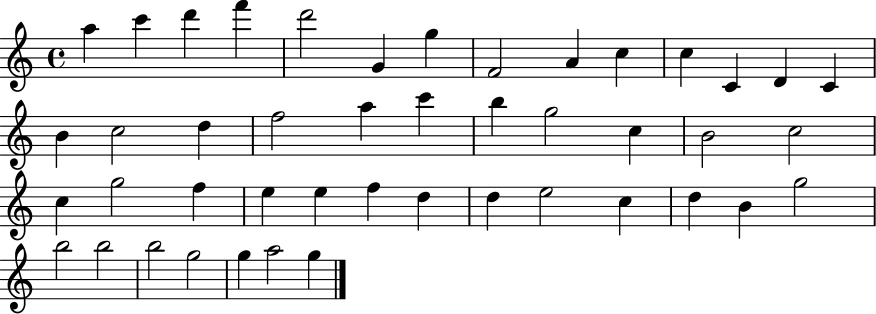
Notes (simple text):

A5/q C6/q D6/q F6/q D6/h G4/q G5/q F4/h A4/q C5/q C5/q C4/q D4/q C4/q B4/q C5/h D5/q F5/h A5/q C6/q B5/q G5/h C5/q B4/h C5/h C5/q G5/h F5/q E5/q E5/q F5/q D5/q D5/q E5/h C5/q D5/q B4/q G5/h B5/h B5/h B5/h G5/h G5/q A5/h G5/q